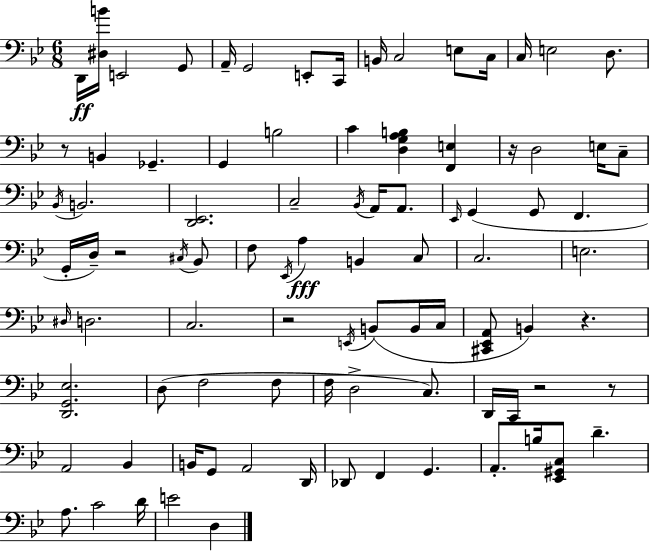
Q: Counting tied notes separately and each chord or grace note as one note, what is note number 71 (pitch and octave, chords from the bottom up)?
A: D2